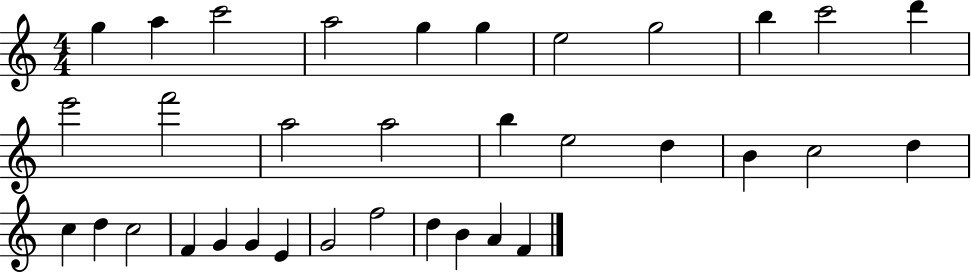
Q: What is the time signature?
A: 4/4